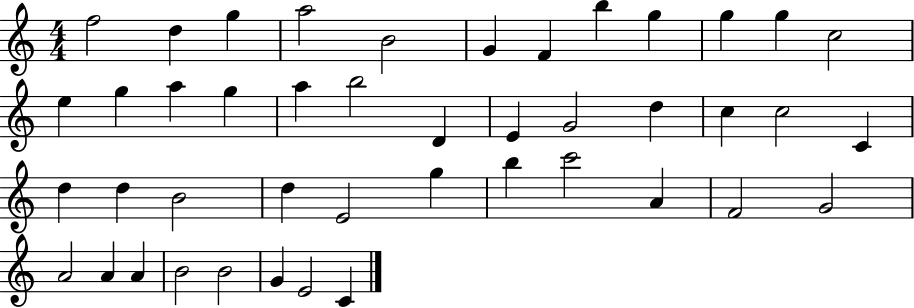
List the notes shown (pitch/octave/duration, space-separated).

F5/h D5/q G5/q A5/h B4/h G4/q F4/q B5/q G5/q G5/q G5/q C5/h E5/q G5/q A5/q G5/q A5/q B5/h D4/q E4/q G4/h D5/q C5/q C5/h C4/q D5/q D5/q B4/h D5/q E4/h G5/q B5/q C6/h A4/q F4/h G4/h A4/h A4/q A4/q B4/h B4/h G4/q E4/h C4/q